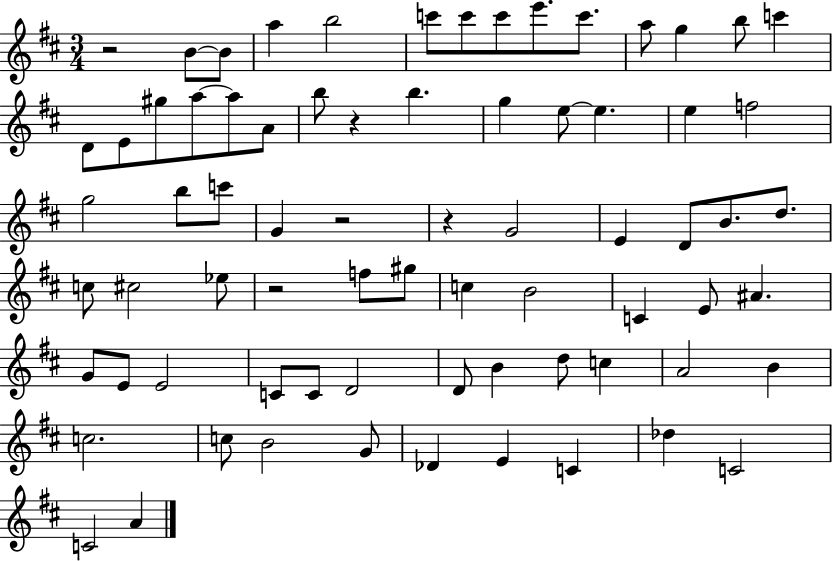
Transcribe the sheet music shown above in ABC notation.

X:1
T:
M:3/4
L:1/8
K:D
z4 B- B | a2 b4 | =c' =c' =c' e'3/2 =c'3/2 | a g2 b =c'2 |
D E ^g a- a A | b z2 b3 | g2 e- e3 | e2 =f4 |
g4 b =c' | G2 z4 | z2 G4 | E2 D B3/2 d3/2 |
=c ^c4 _e | z4 =f ^g | =c2 B4 | =C2 E ^A3 |
G E E4 | =C =C D4 | D B2 d =c2 | A4 B2 |
=c6 | =c B4 G | _D2 E2 =C2 | _d2 =C4 |
=C4 A2 |]